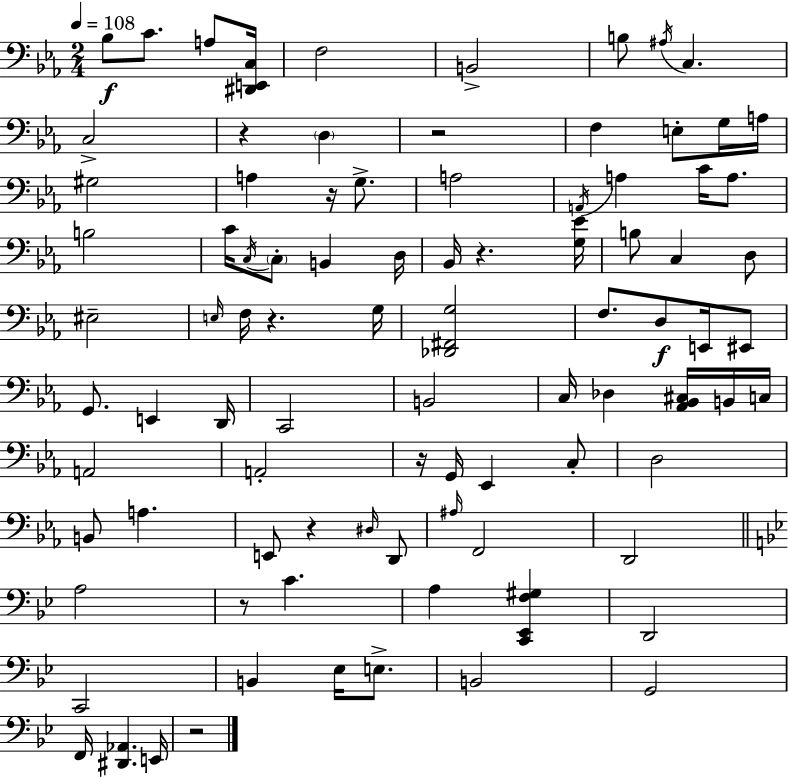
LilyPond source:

{
  \clef bass
  \numericTimeSignature
  \time 2/4
  \key ees \major
  \tempo 4 = 108
  bes8\f c'8. a8 <dis, e, c>16 | f2 | b,2-> | b8 \acciaccatura { ais16 } c4. | \break c2-> | r4 \parenthesize d4 | r2 | f4 e8-. g16 a16 | \break gis2 | a4 r16 g8.-> | a2 | \acciaccatura { a,16 } a4 c'16 a8. | \break b2 | c'16 \acciaccatura { c16 } \parenthesize c8-. b,4 d16 | bes,16 r4. <g ees'>16 | b8 c4 d8 | \break eis2-- | \grace { e16 } f16 r4. g16 | <des, fis, g>2 | f8. d8\f e,16 eis,8 | \break g,8. e,4 d,16 | c,2 | b,2 | c16 des4 <aes, bes, cis>16 b,16 c16 | \break a,2 | a,2-. | r16 g,16 ees,4 c8-. | d2 | \break b,8 a4. | e,8 r4 \grace { dis16 } d,8 | \grace { ais16 } f,2 | d,2 | \break \bar "||" \break \key bes \major a2 | r8 c'4. | a4 <c, ees, f gis>4 | d,2 | \break c,2 | b,4 ees16 e8.-> | b,2 | g,2 | \break f,16 <dis, aes,>4. e,16 | r2 | \bar "|."
}